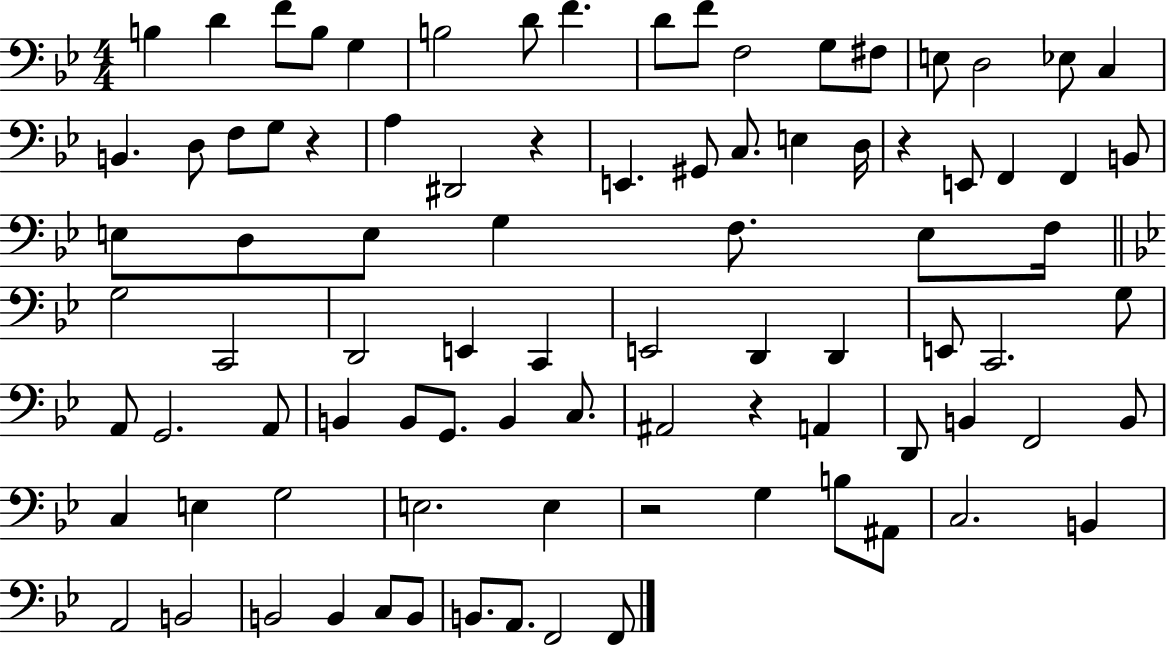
X:1
T:
M:4/4
L:1/8
K:Bb clef=bass
=B,2 D2 F =B, G,2 | =B,4 D F3 | D F F,4 G, ^F, | =E, D,4 _E, C,2 |
=B,,3 D, F, G, z2 | A,2 ^D,,4 z2 | =E,,3 ^G,, C,3/2 =E,2 D,/2 | z2 =E,, F,,2 F,,2 =B,, |
=E, D, =E, G,2 F,3/2 =E, F,/2 ||
K:Bb clef=bass
G,4 C,,4 | D,,4 =E,,2 C,,2 | =E,,4 D,,2 D,,2 | =E,, C,,6 G, |
A,, G,,6 A,, | =B,,2 =B,, G,,3/2 =B,,2 C,3/2 | ^A,,4 z2 =A,,2 | D,, =B,,2 F,,4 =B,, |
C,2 =E,2 G,4 | =E,6 =E,2 | z4 G,2 =B, ^A,, | C,6 =B,,2 |
A,,4 =B,,4 | =B,,4 =B,,2 C, =B,, | =B,,3/2 A,,3/2 F,,4 F,, |]